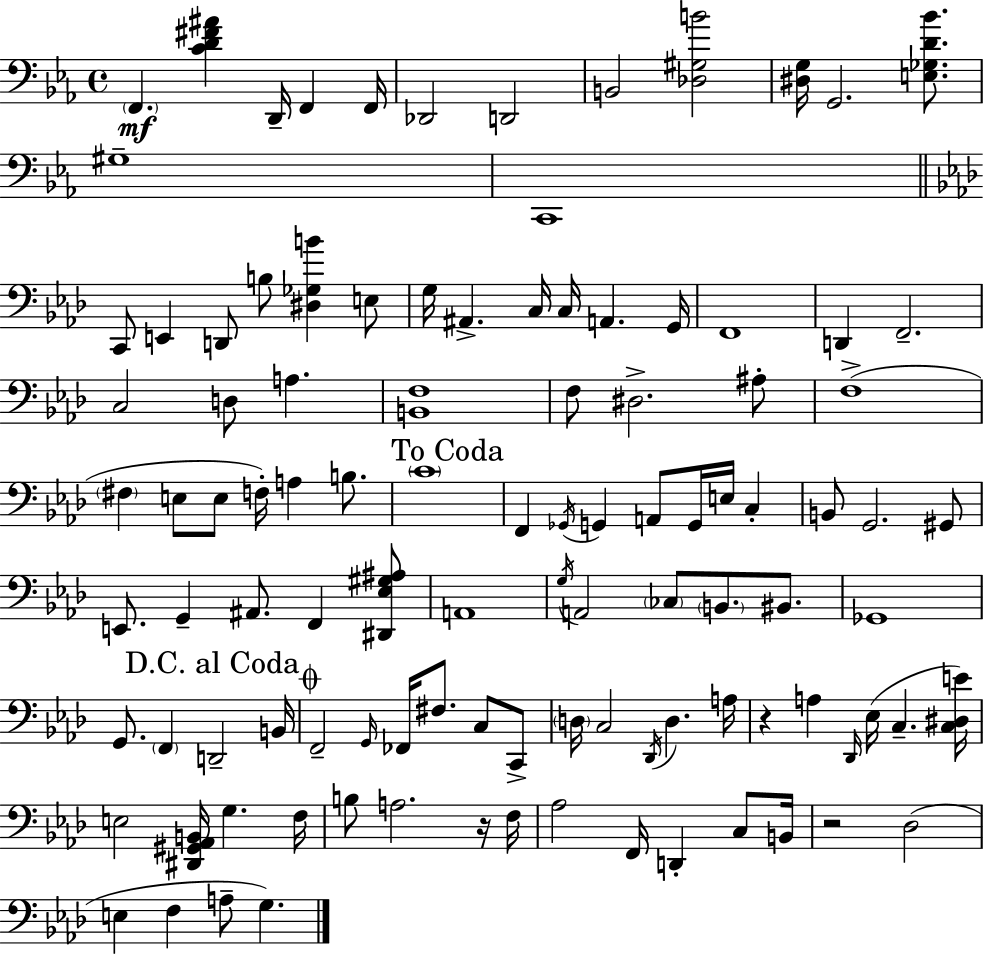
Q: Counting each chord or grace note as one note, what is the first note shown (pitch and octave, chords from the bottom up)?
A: F2